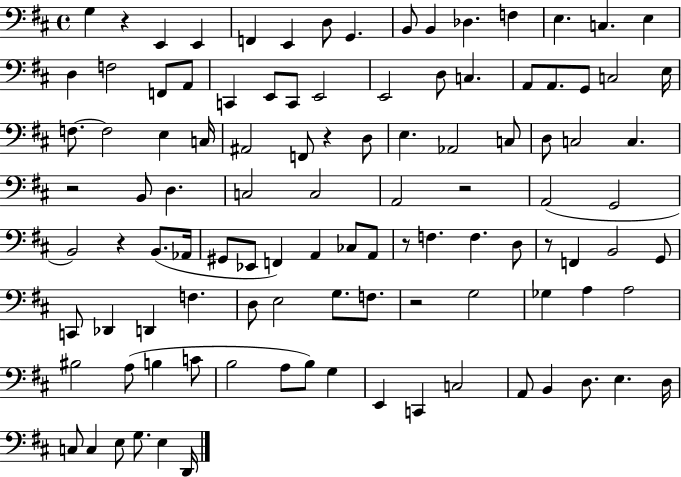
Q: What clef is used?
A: bass